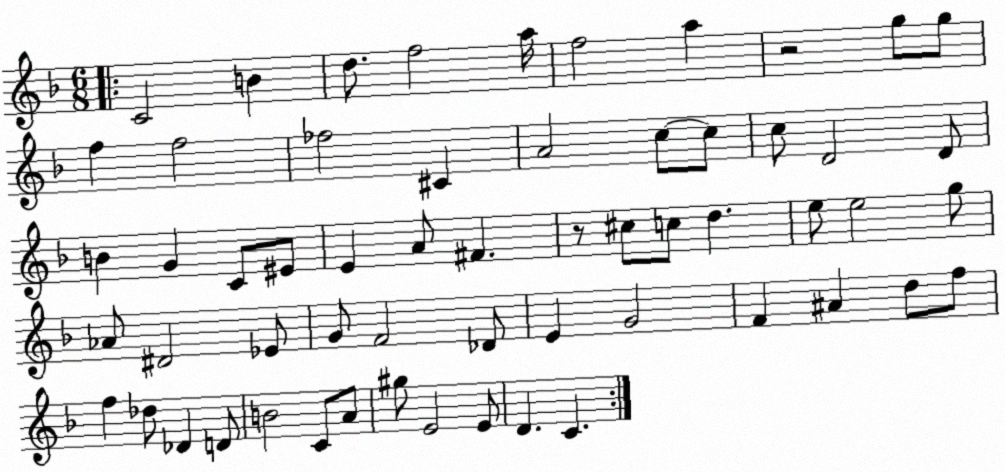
X:1
T:
M:6/8
L:1/8
K:F
|: C4 =B2 | d3/2 f4 a/2 | f4 a2 | z4 g g |
f2 f4 | _f4 ^C2 | A4 c- c | c D4 D |
=B2 G2 C ^E | E2 A ^F3 | z ^c =c d3 | e e4 g |
_A ^D4 _E | G F4 _D | E2 G4 | F2 ^A2 d f |
f2 _d _D2 =D | =B4 C A | ^g E4 E | D3 C3 :|